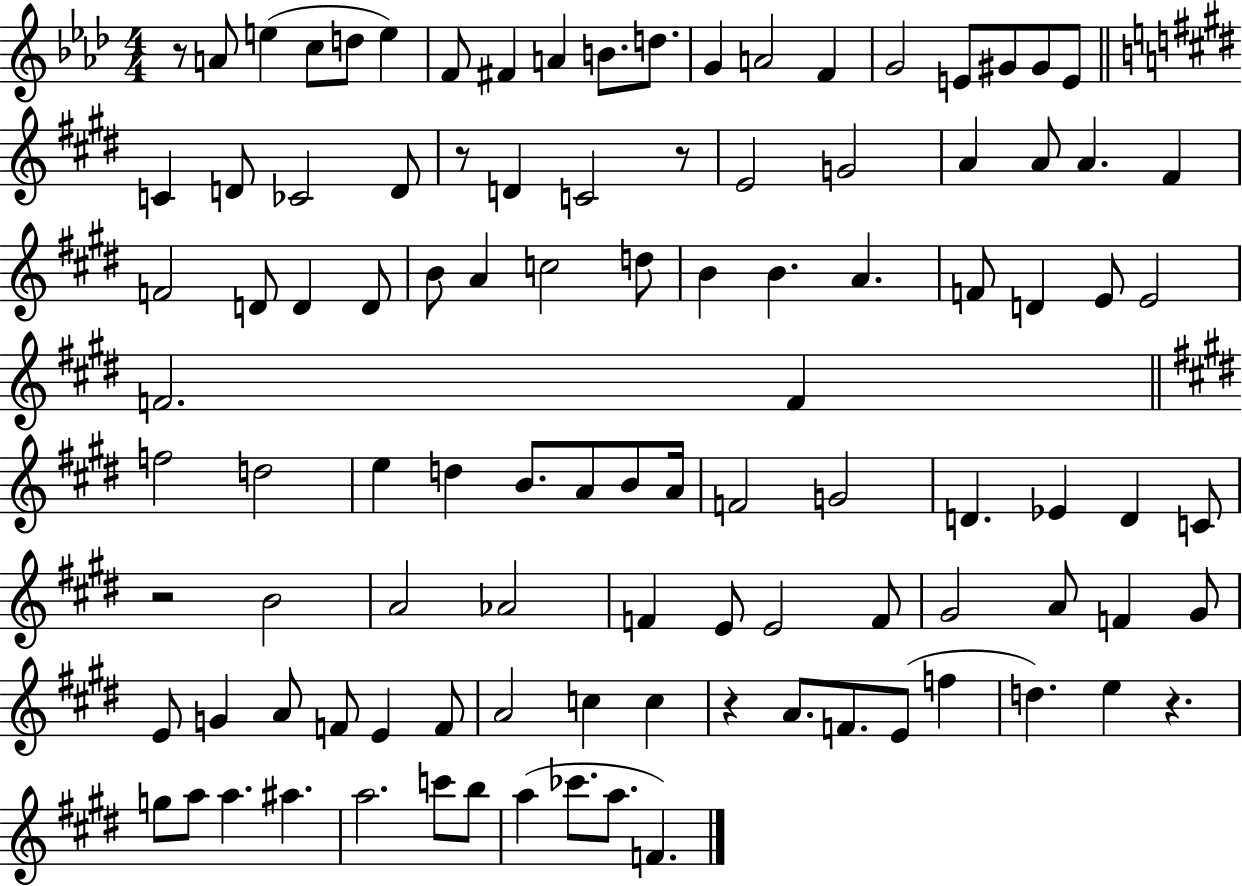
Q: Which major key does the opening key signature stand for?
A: Ab major